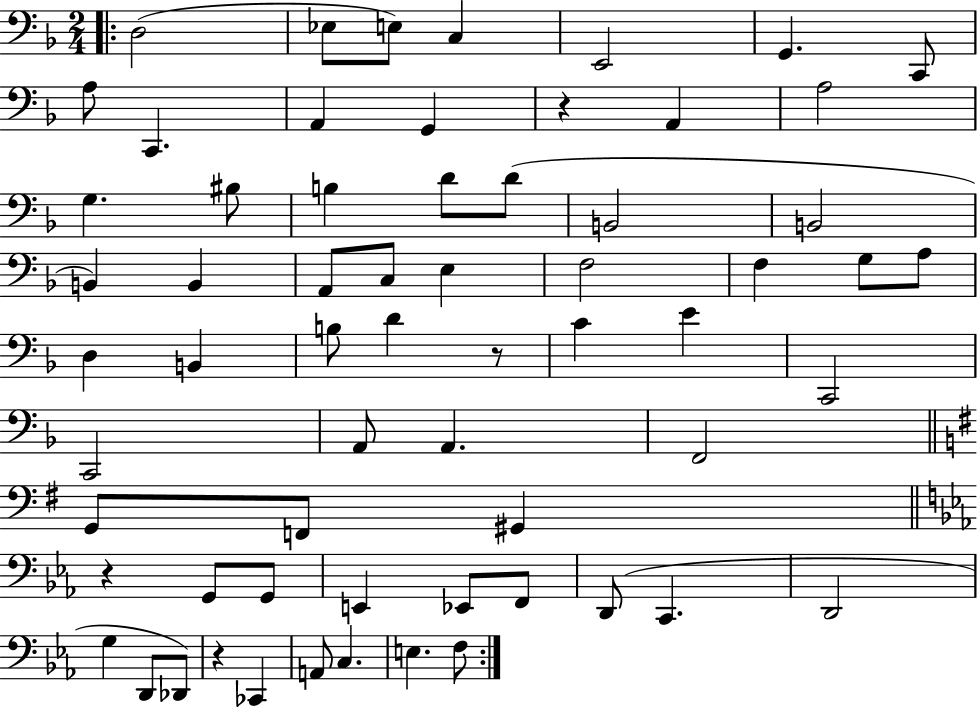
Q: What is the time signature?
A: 2/4